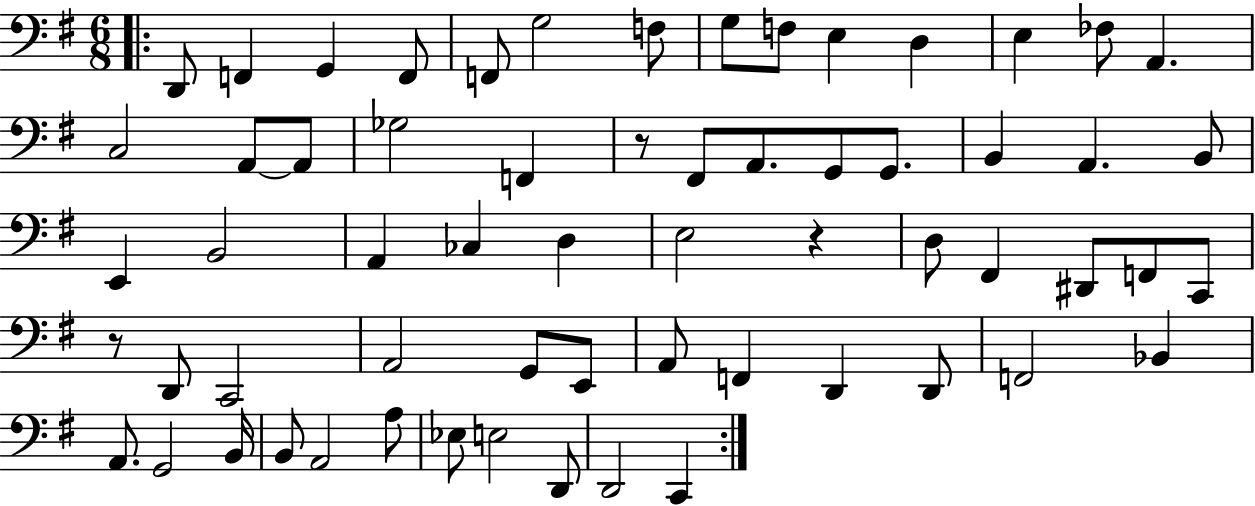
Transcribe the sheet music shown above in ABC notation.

X:1
T:
M:6/8
L:1/8
K:G clef=bass
|: D,, =F,,2 G,,2 =F,, | =F,, G,4 =F, | G, =F, E,2 D,2 | E,2 _F, A,,3 |
C,4 A,,- A,, | _G,4 =F,,2 | z F,, A,,3/2 G,, G,,3/2 | B,,2 A,,3 B,, |
E,,2 B,,4 | A,,2 _C,2 D,2 | E,4 z2 | D, F,,2 ^D,, =F,, C,, |
z D,, C,,4 | A,,4 G,, E,, | A,, =F,,2 D,,2 D,, | =F,,4 _B,,2 |
A,,3/2 G,,4 B,,/2 | B,, A,,4 A, | _E, =E,4 D,, | D,,4 C,,2 :|